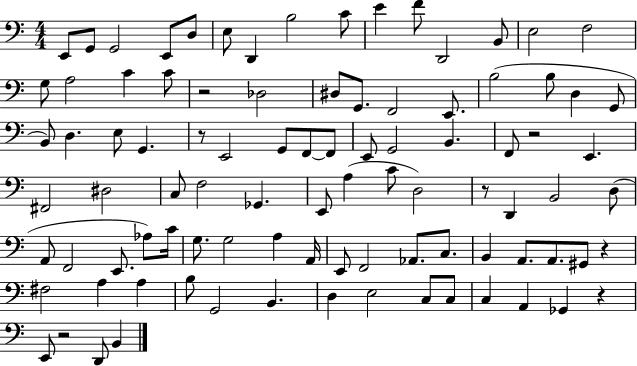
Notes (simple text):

E2/e G2/e G2/h E2/e D3/e E3/e D2/q B3/h C4/e E4/q F4/e D2/h B2/e E3/h F3/h G3/e A3/h C4/q C4/e R/h Db3/h D#3/e G2/e. F2/h E2/e. B3/h B3/e D3/q G2/e B2/e D3/q. E3/e G2/q. R/e E2/h G2/e F2/e F2/e E2/e G2/h B2/q. F2/e R/h E2/q. F#2/h D#3/h C3/e F3/h Gb2/q. E2/e A3/q C4/e D3/h R/e D2/q B2/h D3/e A2/e F2/h E2/e. Ab3/e C4/s G3/e. G3/h A3/q A2/s E2/e F2/h Ab2/e. C3/e. B2/q A2/e. A2/e. G#2/e R/q F#3/h A3/q A3/q B3/e G2/h B2/q. D3/q E3/h C3/e C3/e C3/q A2/q Gb2/q R/q E2/e R/h D2/e B2/q